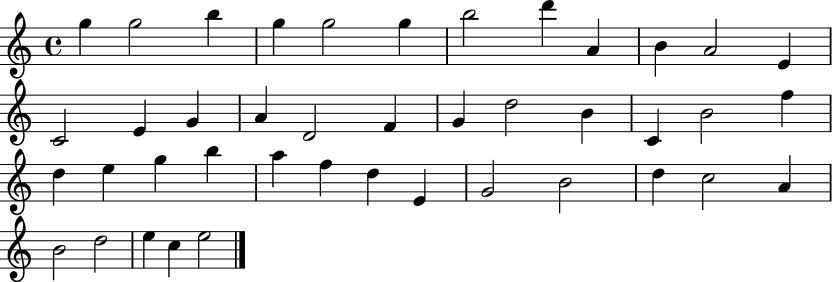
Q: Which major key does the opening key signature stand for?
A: C major